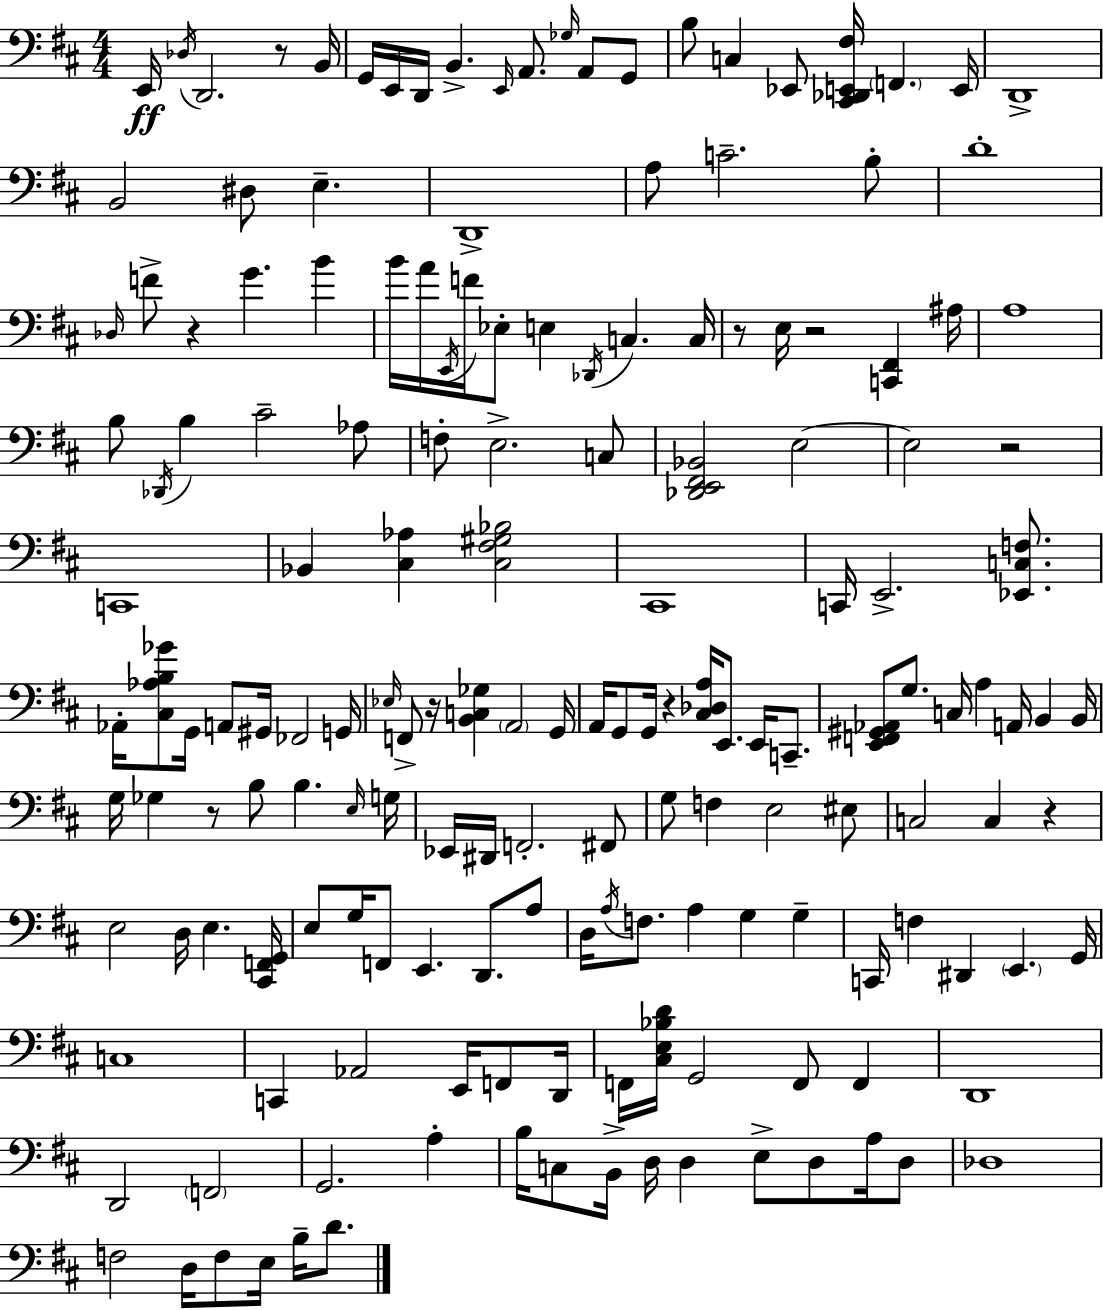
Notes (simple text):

E2/s {Db3/s} D2/h. R/e B2/s G2/s E2/s D2/s B2/q. {E2/s} A2/e. {Gb3/s} A2/e G2/e B3/e C3/q Eb2/e [C#2,Db2,E2,F#3]/s F2/q. E2/s D2/w B2/h D#3/e E3/q. D2/w A3/e C4/h. B3/e D4/w {Db3/s} F4/e R/q G4/q. B4/q B4/s A4/s {E2/s} F4/s Eb3/e E3/q {Db2/s} C3/q. C3/s R/e E3/s R/h [C2,F#2]/q A#3/s A3/w B3/e {Db2/s} B3/q C#4/h Ab3/e F3/e E3/h. C3/e [Db2,E2,F#2,Bb2]/h E3/h E3/h R/h C2/w Bb2/q [C#3,Ab3]/q [C#3,F#3,G#3,Bb3]/h C#2/w C2/s E2/h. [Eb2,C3,F3]/e. Ab2/s [C#3,Ab3,B3,Gb4]/e G2/s A2/e G#2/s Fb2/h G2/s {Eb3/s} F2/e R/s [B2,C3,Gb3]/q A2/h G2/s A2/s G2/e G2/s R/q [C#3,Db3,A3]/s E2/e. E2/s C2/e. [E2,F2,G#2,Ab2]/e G3/e. C3/s A3/q A2/s B2/q B2/s G3/s Gb3/q R/e B3/e B3/q. {E3/s} G3/s Eb2/s D#2/s F2/h. F#2/e G3/e F3/q E3/h E#3/e C3/h C3/q R/q E3/h D3/s E3/q. [C#2,F2,G2]/s E3/e G3/s F2/e E2/q. D2/e. A3/e D3/s {A3/s} F3/e. A3/q G3/q G3/q C2/s F3/q D#2/q E2/q. G2/s C3/w C2/q Ab2/h E2/s F2/e D2/s F2/s [C#3,E3,Bb3,D4]/s G2/h F2/e F2/q D2/w D2/h F2/h G2/h. A3/q B3/s C3/e B2/s D3/s D3/q E3/e D3/e A3/s D3/e Db3/w F3/h D3/s F3/e E3/s B3/s D4/e.